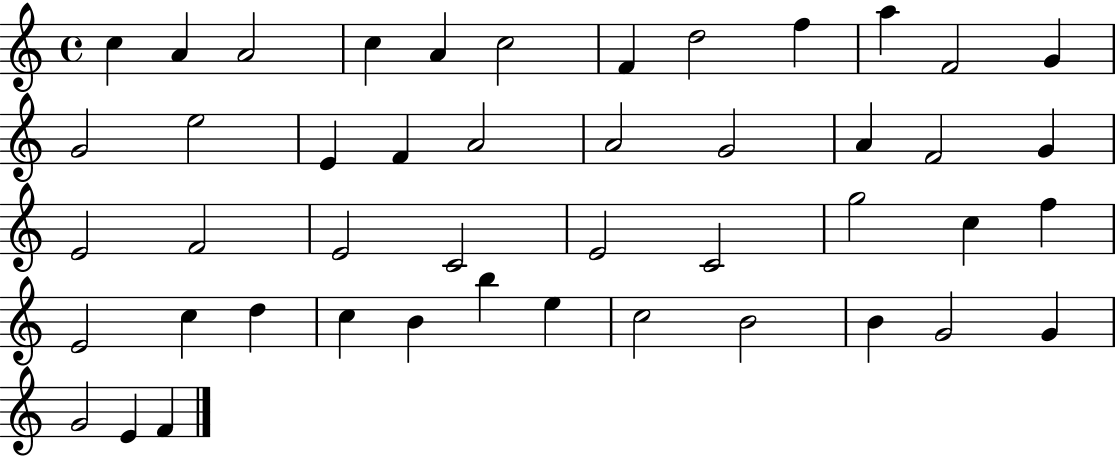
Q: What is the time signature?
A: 4/4